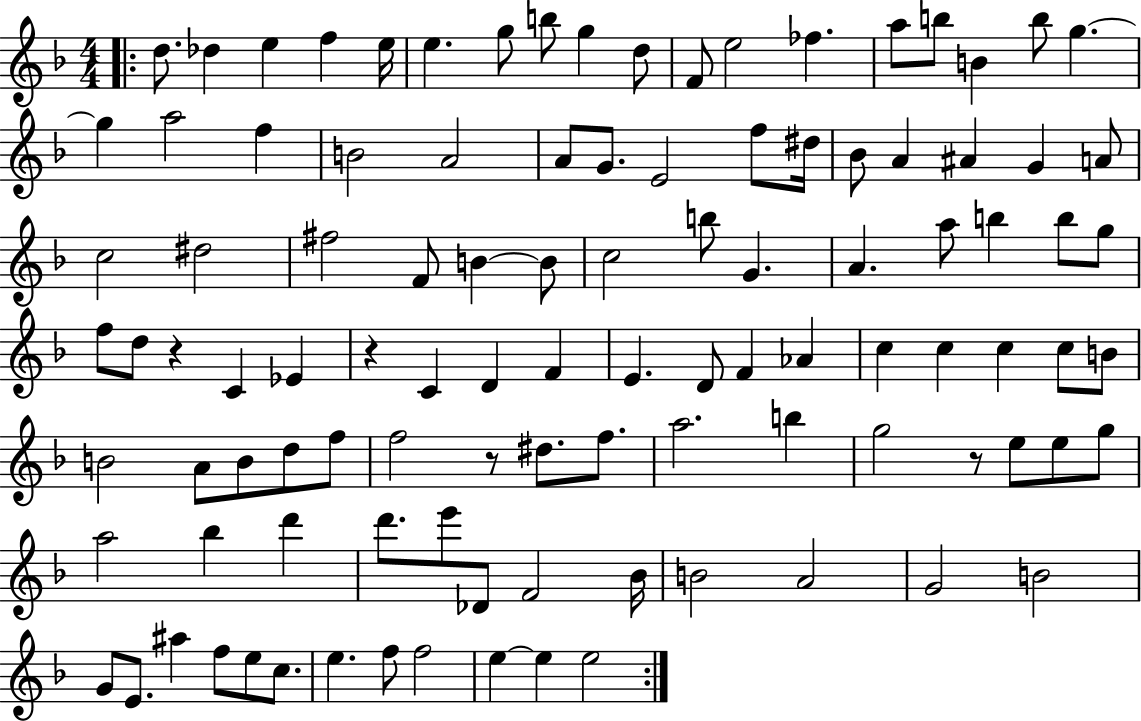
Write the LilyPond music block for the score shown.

{
  \clef treble
  \numericTimeSignature
  \time 4/4
  \key f \major
  \repeat volta 2 { \bar ".|:" d''8. des''4 e''4 f''4 e''16 | e''4. g''8 b''8 g''4 d''8 | f'8 e''2 fes''4. | a''8 b''8 b'4 b''8 g''4.~ | \break g''4 a''2 f''4 | b'2 a'2 | a'8 g'8. e'2 f''8 dis''16 | bes'8 a'4 ais'4 g'4 a'8 | \break c''2 dis''2 | fis''2 f'8 b'4~ b'8 | c''2 b''8 g'4. | a'4. a''8 b''4 b''8 g''8 | \break f''8 d''8 r4 c'4 ees'4 | r4 c'4 d'4 f'4 | e'4. d'8 f'4 aes'4 | c''4 c''4 c''4 c''8 b'8 | \break b'2 a'8 b'8 d''8 f''8 | f''2 r8 dis''8. f''8. | a''2. b''4 | g''2 r8 e''8 e''8 g''8 | \break a''2 bes''4 d'''4 | d'''8. e'''8 des'8 f'2 bes'16 | b'2 a'2 | g'2 b'2 | \break g'8 e'8. ais''4 f''8 e''8 c''8. | e''4. f''8 f''2 | e''4~ e''4 e''2 | }
}